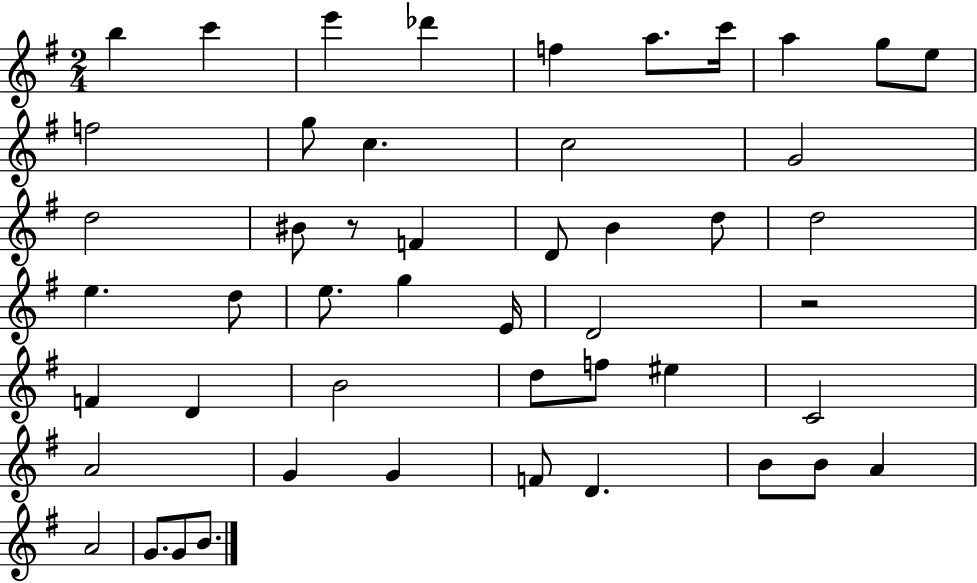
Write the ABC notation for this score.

X:1
T:
M:2/4
L:1/8
K:G
b2 c'2 | e'2 _d'2 | =f2 a3/2 c'/2 | a2 g e |
=f4 | g c3 | c4 | G4 |
d4 | ^B z =F2 | D B2 d | d4 |
e3 d | e3/2 g2 E/2 | D4 | z4 |
=F2 D2 | B4 | d =f ^e2 | C4 |
A4 | G2 G2 | =F D3 | B B A2 |
A4 | G3/2 G B3/2 |]